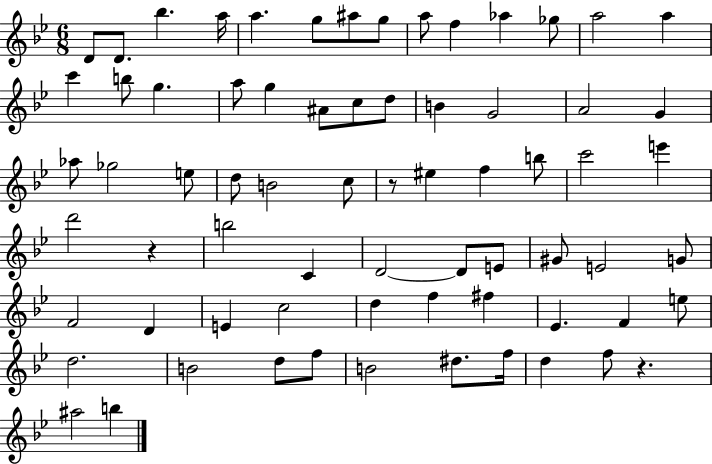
{
  \clef treble
  \numericTimeSignature
  \time 6/8
  \key bes \major
  d'8 d'8. bes''4. a''16 | a''4. g''8 ais''8 g''8 | a''8 f''4 aes''4 ges''8 | a''2 a''4 | \break c'''4 b''8 g''4. | a''8 g''4 ais'8 c''8 d''8 | b'4 g'2 | a'2 g'4 | \break aes''8 ges''2 e''8 | d''8 b'2 c''8 | r8 eis''4 f''4 b''8 | c'''2 e'''4 | \break d'''2 r4 | b''2 c'4 | d'2~ d'8 e'8 | gis'8 e'2 g'8 | \break f'2 d'4 | e'4 c''2 | d''4 f''4 fis''4 | ees'4. f'4 e''8 | \break d''2. | b'2 d''8 f''8 | b'2 dis''8. f''16 | d''4 f''8 r4. | \break ais''2 b''4 | \bar "|."
}